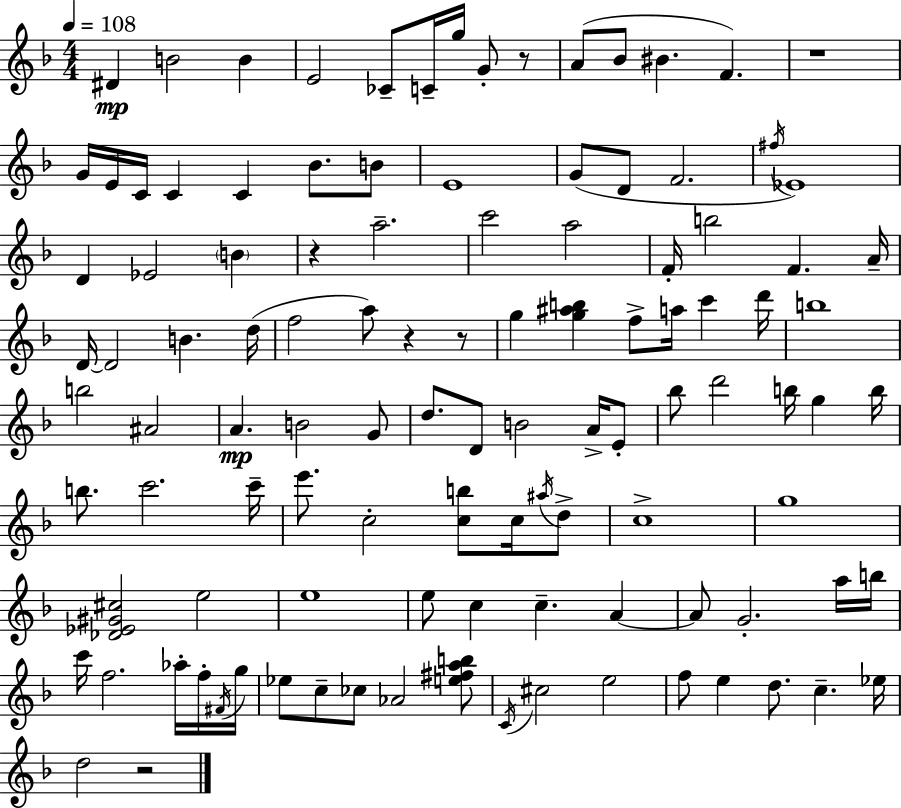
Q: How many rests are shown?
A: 6